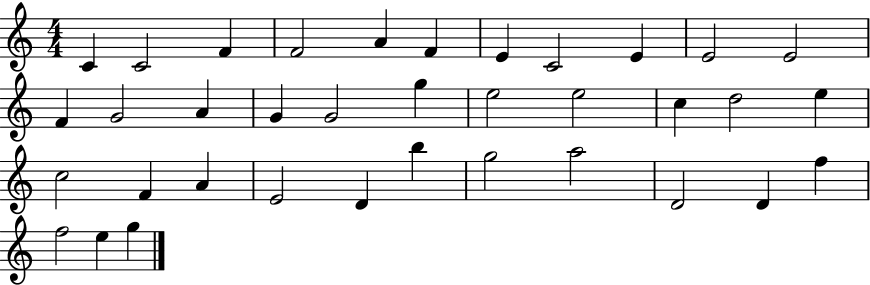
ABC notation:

X:1
T:
M:4/4
L:1/8
K:C
C2 C4 F2 | F4 A2 F2 | E2 C4 E2 | E4 E4 |
F2 G4 A2 | G2 G4 g2 | e4 e4 | c2 d4 e2 |
c4 F2 A2 | E4 D2 b2 | g4 a4 | D4 D2 f2 |
f4 e2 g2 |]